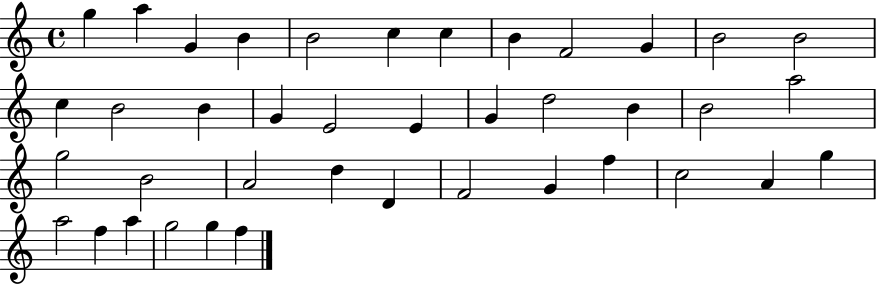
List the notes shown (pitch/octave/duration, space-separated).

G5/q A5/q G4/q B4/q B4/h C5/q C5/q B4/q F4/h G4/q B4/h B4/h C5/q B4/h B4/q G4/q E4/h E4/q G4/q D5/h B4/q B4/h A5/h G5/h B4/h A4/h D5/q D4/q F4/h G4/q F5/q C5/h A4/q G5/q A5/h F5/q A5/q G5/h G5/q F5/q